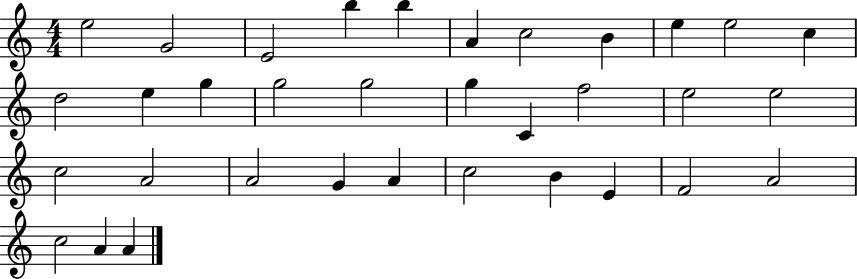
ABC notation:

X:1
T:
M:4/4
L:1/8
K:C
e4 G4 | E4 b2 b2 | A2 c4 B2 | e2 e4 c2 |
d4 e2 g2 | g4 g4 | g2 C2 f4 | e4 e4 |
c4 A4 | A4 G2 A2 | c4 B2 E2 | F4 A4 |
c4 A2 A2 |]